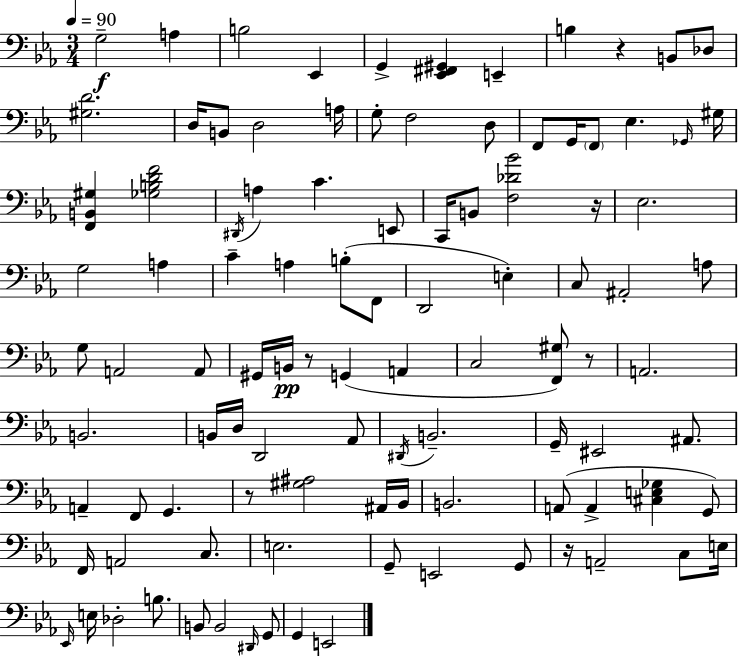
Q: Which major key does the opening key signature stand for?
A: Eb major